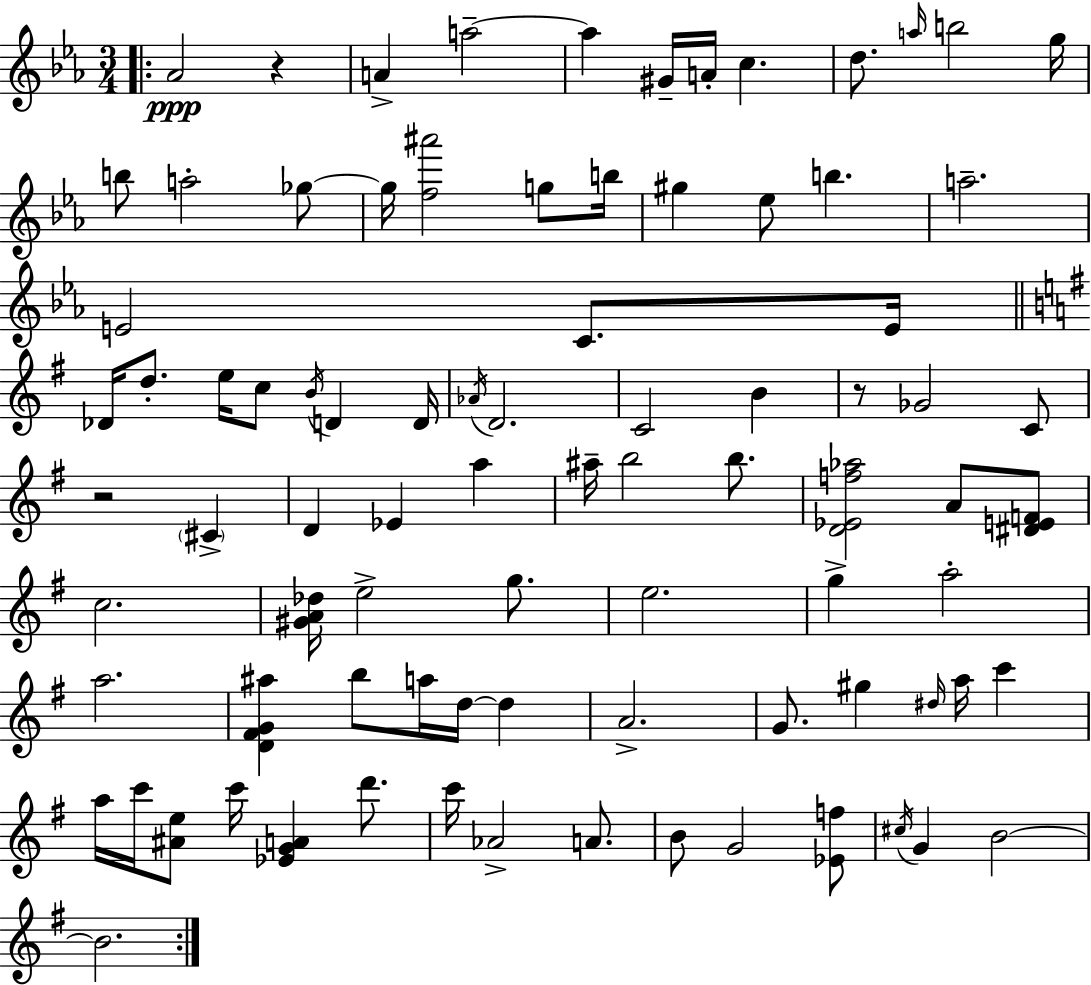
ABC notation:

X:1
T:
M:3/4
L:1/8
K:Cm
|: !ppp!A4 z2 | !accent!=A2 !tenuto!=a4- | =a2 !tenuto!^G/2 .=A/2 c3 | d3/2 {=a/2} =b4 g/2 |
=b .=a4 _g- | _g/2 [f^a']4 =g =b/2 | ^g2 e =b3 | !tenuto!=a6 |
=E4 C3/2 =E/2 ||
K:Em
_D/2 .=d3/2 e/2 c {/B/2} =D2 =D/2 | {/_A/2} D6 | C4 B2 | z _G4 C |
z4 !accent!^C2 | D2 _E2 a2 | !tenuto!^a/2 b4 b3/2 | [D_E=f_a]4 =A [^D=E=F] |
c6 | [^GA_d]/2 !accent!e4 =g3/2 | e6 | !accent!g2 .a4 |
a6 | [DFG^a]2 b =a/2 d/2- d2 | !accent!A6 | G3/2 ^g2 {^d/2} a/2 c'2 |
a/2 c'/2 [^Ae] c'/2 [_EG=A]2 d'3/2 | c'/2 !accent!_A4 =A3/2 | B G4 [_E=f] | {/^c/2} G2 B4- |
B6 :|